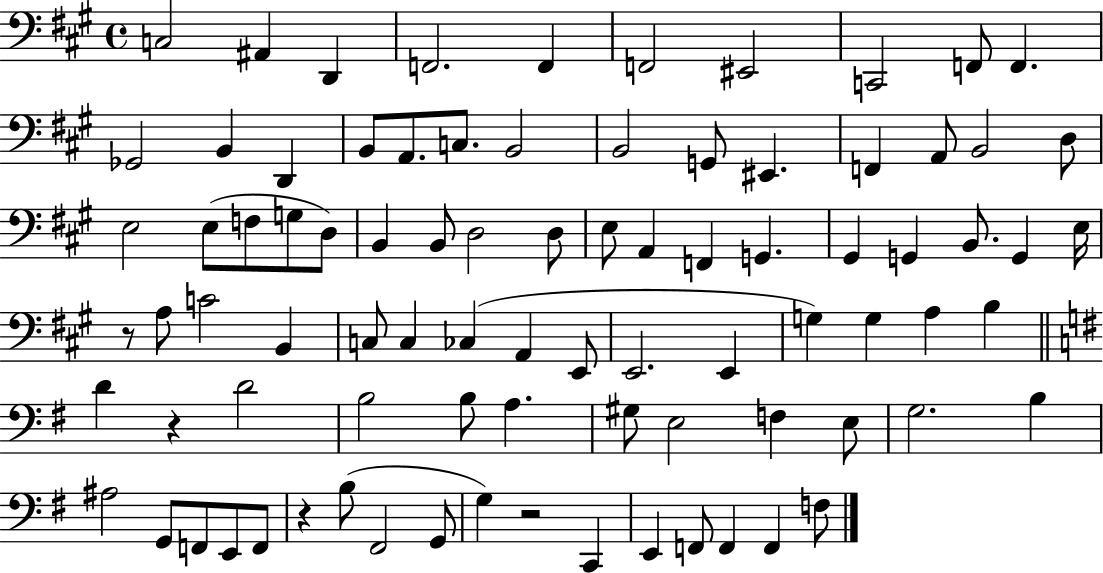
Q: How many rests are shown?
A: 4